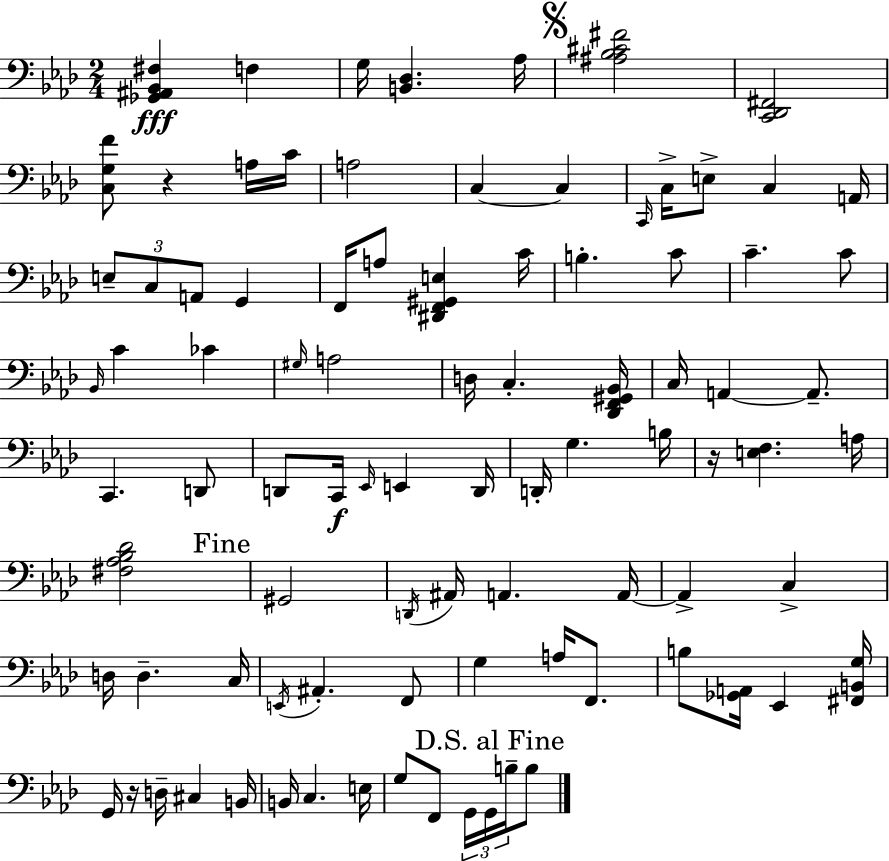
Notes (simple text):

[Gb2,A#2,Bb2,F#3]/q F3/q G3/s [B2,Db3]/q. Ab3/s [A#3,Bb3,C#4,F#4]/h [C2,Db2,F#2]/h [C3,G3,F4]/e R/q A3/s C4/s A3/h C3/q C3/q {C2/s} C3/s E3/e C3/q A2/s 3(E3/e C3/e A2/e) G2/q F2/s A3/e [D#2,F2,G#2,E3]/q C4/s B3/q. C4/e C4/q. C4/e {Bb2/s} C4/q Cb4/q {G#3/s} A3/h D3/s C3/q. [Db2,F2,G#2,Bb2]/s C3/s A2/q A2/e. C2/q. D2/e D2/e C2/s {Eb2/s} E2/q D2/s D2/s G3/q. B3/s R/s [E3,F3]/q. A3/s [F#3,Ab3,Bb3,Db4]/h G#2/h {D2/s} A#2/s A2/q. A2/s A2/q C3/q D3/s D3/q. C3/s {E2/s} A#2/q. F2/e G3/q A3/s F2/e. B3/e [Gb2,A2]/s Eb2/q [F#2,B2,G3]/s G2/s R/s D3/s C#3/q B2/s B2/s C3/q. E3/s G3/e F2/e 3(G2/s G2/s B3/s) B3/e